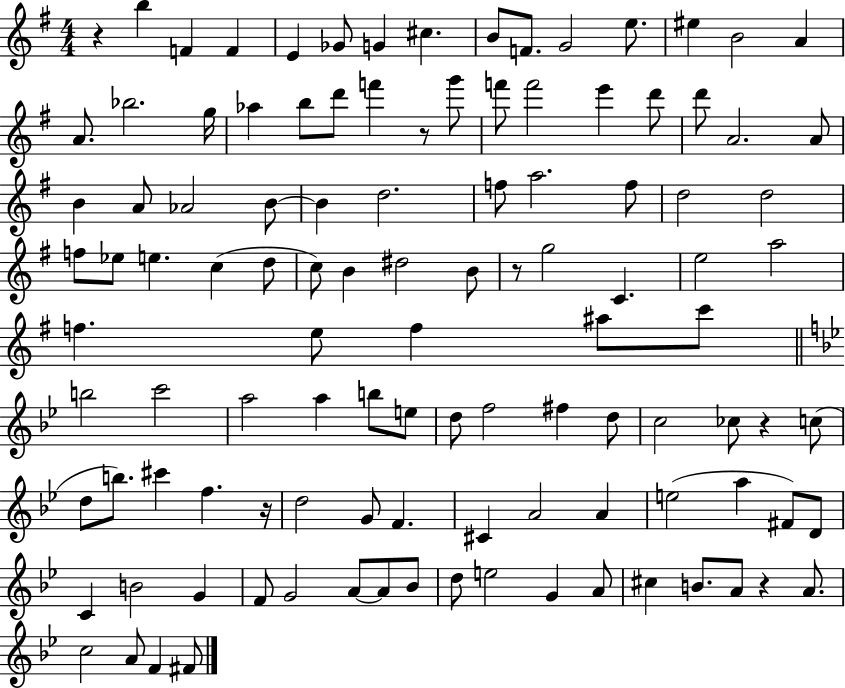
R/q B5/q F4/q F4/q E4/q Gb4/e G4/q C#5/q. B4/e F4/e. G4/h E5/e. E#5/q B4/h A4/q A4/e. Bb5/h. G5/s Ab5/q B5/e D6/e F6/q R/e G6/e F6/e F6/h E6/q D6/e D6/e A4/h. A4/e B4/q A4/e Ab4/h B4/e B4/q D5/h. F5/e A5/h. F5/e D5/h D5/h F5/e Eb5/e E5/q. C5/q D5/e C5/e B4/q D#5/h B4/e R/e G5/h C4/q. E5/h A5/h F5/q. E5/e F5/q A#5/e C6/e B5/h C6/h A5/h A5/q B5/e E5/e D5/e F5/h F#5/q D5/e C5/h Cb5/e R/q C5/e D5/e B5/e. C#6/q F5/q. R/s D5/h G4/e F4/q. C#4/q A4/h A4/q E5/h A5/q F#4/e D4/e C4/q B4/h G4/q F4/e G4/h A4/e A4/e Bb4/e D5/e E5/h G4/q A4/e C#5/q B4/e. A4/e R/q A4/e. C5/h A4/e F4/q F#4/e